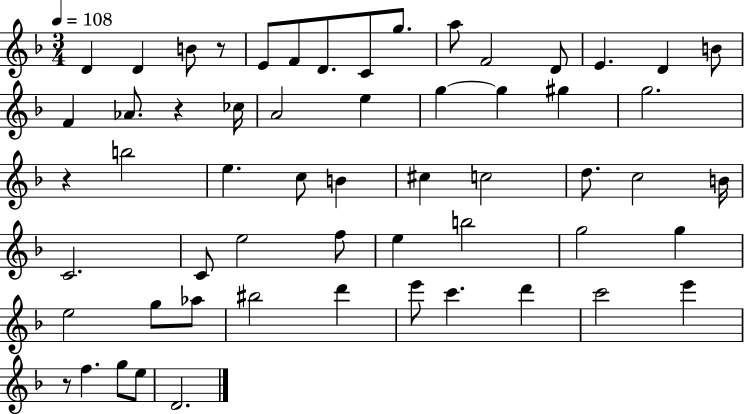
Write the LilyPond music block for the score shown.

{
  \clef treble
  \numericTimeSignature
  \time 3/4
  \key f \major
  \tempo 4 = 108
  d'4 d'4 b'8 r8 | e'8 f'8 d'8. c'8 g''8. | a''8 f'2 d'8 | e'4. d'4 b'8 | \break f'4 aes'8. r4 ces''16 | a'2 e''4 | g''4~ g''4 gis''4 | g''2. | \break r4 b''2 | e''4. c''8 b'4 | cis''4 c''2 | d''8. c''2 b'16 | \break c'2. | c'8 e''2 f''8 | e''4 b''2 | g''2 g''4 | \break e''2 g''8 aes''8 | bis''2 d'''4 | e'''8 c'''4. d'''4 | c'''2 e'''4 | \break r8 f''4. g''8 e''8 | d'2. | \bar "|."
}